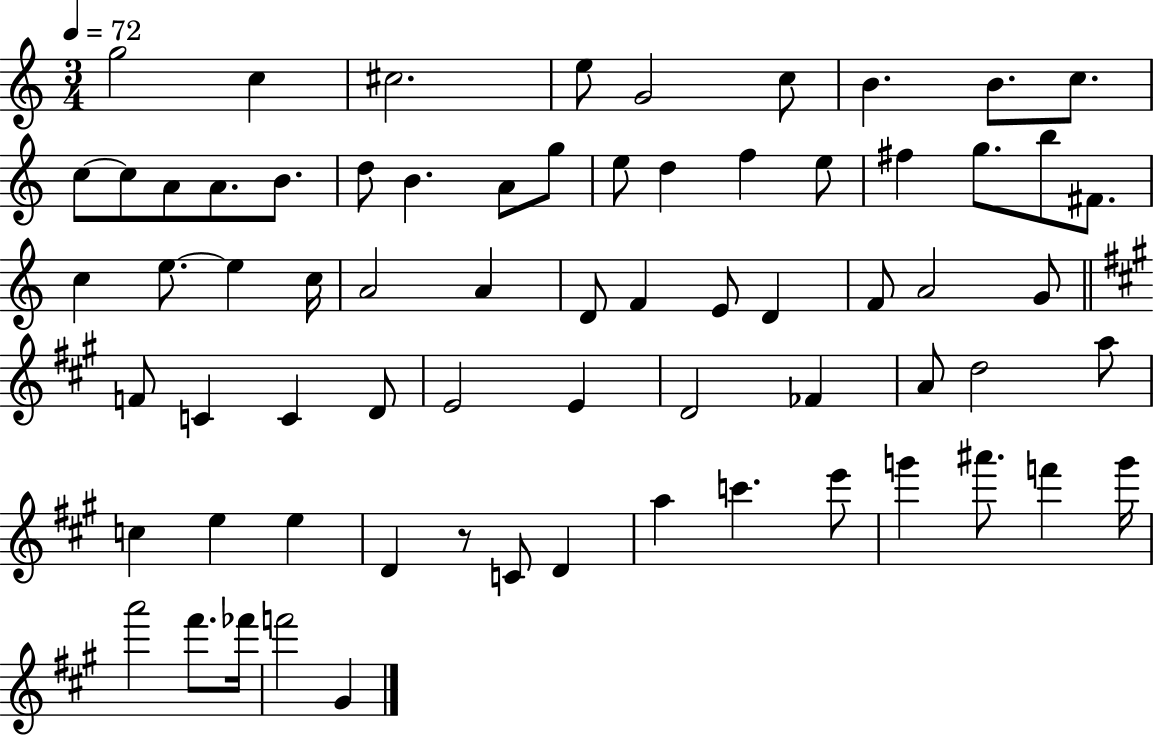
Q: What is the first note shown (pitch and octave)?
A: G5